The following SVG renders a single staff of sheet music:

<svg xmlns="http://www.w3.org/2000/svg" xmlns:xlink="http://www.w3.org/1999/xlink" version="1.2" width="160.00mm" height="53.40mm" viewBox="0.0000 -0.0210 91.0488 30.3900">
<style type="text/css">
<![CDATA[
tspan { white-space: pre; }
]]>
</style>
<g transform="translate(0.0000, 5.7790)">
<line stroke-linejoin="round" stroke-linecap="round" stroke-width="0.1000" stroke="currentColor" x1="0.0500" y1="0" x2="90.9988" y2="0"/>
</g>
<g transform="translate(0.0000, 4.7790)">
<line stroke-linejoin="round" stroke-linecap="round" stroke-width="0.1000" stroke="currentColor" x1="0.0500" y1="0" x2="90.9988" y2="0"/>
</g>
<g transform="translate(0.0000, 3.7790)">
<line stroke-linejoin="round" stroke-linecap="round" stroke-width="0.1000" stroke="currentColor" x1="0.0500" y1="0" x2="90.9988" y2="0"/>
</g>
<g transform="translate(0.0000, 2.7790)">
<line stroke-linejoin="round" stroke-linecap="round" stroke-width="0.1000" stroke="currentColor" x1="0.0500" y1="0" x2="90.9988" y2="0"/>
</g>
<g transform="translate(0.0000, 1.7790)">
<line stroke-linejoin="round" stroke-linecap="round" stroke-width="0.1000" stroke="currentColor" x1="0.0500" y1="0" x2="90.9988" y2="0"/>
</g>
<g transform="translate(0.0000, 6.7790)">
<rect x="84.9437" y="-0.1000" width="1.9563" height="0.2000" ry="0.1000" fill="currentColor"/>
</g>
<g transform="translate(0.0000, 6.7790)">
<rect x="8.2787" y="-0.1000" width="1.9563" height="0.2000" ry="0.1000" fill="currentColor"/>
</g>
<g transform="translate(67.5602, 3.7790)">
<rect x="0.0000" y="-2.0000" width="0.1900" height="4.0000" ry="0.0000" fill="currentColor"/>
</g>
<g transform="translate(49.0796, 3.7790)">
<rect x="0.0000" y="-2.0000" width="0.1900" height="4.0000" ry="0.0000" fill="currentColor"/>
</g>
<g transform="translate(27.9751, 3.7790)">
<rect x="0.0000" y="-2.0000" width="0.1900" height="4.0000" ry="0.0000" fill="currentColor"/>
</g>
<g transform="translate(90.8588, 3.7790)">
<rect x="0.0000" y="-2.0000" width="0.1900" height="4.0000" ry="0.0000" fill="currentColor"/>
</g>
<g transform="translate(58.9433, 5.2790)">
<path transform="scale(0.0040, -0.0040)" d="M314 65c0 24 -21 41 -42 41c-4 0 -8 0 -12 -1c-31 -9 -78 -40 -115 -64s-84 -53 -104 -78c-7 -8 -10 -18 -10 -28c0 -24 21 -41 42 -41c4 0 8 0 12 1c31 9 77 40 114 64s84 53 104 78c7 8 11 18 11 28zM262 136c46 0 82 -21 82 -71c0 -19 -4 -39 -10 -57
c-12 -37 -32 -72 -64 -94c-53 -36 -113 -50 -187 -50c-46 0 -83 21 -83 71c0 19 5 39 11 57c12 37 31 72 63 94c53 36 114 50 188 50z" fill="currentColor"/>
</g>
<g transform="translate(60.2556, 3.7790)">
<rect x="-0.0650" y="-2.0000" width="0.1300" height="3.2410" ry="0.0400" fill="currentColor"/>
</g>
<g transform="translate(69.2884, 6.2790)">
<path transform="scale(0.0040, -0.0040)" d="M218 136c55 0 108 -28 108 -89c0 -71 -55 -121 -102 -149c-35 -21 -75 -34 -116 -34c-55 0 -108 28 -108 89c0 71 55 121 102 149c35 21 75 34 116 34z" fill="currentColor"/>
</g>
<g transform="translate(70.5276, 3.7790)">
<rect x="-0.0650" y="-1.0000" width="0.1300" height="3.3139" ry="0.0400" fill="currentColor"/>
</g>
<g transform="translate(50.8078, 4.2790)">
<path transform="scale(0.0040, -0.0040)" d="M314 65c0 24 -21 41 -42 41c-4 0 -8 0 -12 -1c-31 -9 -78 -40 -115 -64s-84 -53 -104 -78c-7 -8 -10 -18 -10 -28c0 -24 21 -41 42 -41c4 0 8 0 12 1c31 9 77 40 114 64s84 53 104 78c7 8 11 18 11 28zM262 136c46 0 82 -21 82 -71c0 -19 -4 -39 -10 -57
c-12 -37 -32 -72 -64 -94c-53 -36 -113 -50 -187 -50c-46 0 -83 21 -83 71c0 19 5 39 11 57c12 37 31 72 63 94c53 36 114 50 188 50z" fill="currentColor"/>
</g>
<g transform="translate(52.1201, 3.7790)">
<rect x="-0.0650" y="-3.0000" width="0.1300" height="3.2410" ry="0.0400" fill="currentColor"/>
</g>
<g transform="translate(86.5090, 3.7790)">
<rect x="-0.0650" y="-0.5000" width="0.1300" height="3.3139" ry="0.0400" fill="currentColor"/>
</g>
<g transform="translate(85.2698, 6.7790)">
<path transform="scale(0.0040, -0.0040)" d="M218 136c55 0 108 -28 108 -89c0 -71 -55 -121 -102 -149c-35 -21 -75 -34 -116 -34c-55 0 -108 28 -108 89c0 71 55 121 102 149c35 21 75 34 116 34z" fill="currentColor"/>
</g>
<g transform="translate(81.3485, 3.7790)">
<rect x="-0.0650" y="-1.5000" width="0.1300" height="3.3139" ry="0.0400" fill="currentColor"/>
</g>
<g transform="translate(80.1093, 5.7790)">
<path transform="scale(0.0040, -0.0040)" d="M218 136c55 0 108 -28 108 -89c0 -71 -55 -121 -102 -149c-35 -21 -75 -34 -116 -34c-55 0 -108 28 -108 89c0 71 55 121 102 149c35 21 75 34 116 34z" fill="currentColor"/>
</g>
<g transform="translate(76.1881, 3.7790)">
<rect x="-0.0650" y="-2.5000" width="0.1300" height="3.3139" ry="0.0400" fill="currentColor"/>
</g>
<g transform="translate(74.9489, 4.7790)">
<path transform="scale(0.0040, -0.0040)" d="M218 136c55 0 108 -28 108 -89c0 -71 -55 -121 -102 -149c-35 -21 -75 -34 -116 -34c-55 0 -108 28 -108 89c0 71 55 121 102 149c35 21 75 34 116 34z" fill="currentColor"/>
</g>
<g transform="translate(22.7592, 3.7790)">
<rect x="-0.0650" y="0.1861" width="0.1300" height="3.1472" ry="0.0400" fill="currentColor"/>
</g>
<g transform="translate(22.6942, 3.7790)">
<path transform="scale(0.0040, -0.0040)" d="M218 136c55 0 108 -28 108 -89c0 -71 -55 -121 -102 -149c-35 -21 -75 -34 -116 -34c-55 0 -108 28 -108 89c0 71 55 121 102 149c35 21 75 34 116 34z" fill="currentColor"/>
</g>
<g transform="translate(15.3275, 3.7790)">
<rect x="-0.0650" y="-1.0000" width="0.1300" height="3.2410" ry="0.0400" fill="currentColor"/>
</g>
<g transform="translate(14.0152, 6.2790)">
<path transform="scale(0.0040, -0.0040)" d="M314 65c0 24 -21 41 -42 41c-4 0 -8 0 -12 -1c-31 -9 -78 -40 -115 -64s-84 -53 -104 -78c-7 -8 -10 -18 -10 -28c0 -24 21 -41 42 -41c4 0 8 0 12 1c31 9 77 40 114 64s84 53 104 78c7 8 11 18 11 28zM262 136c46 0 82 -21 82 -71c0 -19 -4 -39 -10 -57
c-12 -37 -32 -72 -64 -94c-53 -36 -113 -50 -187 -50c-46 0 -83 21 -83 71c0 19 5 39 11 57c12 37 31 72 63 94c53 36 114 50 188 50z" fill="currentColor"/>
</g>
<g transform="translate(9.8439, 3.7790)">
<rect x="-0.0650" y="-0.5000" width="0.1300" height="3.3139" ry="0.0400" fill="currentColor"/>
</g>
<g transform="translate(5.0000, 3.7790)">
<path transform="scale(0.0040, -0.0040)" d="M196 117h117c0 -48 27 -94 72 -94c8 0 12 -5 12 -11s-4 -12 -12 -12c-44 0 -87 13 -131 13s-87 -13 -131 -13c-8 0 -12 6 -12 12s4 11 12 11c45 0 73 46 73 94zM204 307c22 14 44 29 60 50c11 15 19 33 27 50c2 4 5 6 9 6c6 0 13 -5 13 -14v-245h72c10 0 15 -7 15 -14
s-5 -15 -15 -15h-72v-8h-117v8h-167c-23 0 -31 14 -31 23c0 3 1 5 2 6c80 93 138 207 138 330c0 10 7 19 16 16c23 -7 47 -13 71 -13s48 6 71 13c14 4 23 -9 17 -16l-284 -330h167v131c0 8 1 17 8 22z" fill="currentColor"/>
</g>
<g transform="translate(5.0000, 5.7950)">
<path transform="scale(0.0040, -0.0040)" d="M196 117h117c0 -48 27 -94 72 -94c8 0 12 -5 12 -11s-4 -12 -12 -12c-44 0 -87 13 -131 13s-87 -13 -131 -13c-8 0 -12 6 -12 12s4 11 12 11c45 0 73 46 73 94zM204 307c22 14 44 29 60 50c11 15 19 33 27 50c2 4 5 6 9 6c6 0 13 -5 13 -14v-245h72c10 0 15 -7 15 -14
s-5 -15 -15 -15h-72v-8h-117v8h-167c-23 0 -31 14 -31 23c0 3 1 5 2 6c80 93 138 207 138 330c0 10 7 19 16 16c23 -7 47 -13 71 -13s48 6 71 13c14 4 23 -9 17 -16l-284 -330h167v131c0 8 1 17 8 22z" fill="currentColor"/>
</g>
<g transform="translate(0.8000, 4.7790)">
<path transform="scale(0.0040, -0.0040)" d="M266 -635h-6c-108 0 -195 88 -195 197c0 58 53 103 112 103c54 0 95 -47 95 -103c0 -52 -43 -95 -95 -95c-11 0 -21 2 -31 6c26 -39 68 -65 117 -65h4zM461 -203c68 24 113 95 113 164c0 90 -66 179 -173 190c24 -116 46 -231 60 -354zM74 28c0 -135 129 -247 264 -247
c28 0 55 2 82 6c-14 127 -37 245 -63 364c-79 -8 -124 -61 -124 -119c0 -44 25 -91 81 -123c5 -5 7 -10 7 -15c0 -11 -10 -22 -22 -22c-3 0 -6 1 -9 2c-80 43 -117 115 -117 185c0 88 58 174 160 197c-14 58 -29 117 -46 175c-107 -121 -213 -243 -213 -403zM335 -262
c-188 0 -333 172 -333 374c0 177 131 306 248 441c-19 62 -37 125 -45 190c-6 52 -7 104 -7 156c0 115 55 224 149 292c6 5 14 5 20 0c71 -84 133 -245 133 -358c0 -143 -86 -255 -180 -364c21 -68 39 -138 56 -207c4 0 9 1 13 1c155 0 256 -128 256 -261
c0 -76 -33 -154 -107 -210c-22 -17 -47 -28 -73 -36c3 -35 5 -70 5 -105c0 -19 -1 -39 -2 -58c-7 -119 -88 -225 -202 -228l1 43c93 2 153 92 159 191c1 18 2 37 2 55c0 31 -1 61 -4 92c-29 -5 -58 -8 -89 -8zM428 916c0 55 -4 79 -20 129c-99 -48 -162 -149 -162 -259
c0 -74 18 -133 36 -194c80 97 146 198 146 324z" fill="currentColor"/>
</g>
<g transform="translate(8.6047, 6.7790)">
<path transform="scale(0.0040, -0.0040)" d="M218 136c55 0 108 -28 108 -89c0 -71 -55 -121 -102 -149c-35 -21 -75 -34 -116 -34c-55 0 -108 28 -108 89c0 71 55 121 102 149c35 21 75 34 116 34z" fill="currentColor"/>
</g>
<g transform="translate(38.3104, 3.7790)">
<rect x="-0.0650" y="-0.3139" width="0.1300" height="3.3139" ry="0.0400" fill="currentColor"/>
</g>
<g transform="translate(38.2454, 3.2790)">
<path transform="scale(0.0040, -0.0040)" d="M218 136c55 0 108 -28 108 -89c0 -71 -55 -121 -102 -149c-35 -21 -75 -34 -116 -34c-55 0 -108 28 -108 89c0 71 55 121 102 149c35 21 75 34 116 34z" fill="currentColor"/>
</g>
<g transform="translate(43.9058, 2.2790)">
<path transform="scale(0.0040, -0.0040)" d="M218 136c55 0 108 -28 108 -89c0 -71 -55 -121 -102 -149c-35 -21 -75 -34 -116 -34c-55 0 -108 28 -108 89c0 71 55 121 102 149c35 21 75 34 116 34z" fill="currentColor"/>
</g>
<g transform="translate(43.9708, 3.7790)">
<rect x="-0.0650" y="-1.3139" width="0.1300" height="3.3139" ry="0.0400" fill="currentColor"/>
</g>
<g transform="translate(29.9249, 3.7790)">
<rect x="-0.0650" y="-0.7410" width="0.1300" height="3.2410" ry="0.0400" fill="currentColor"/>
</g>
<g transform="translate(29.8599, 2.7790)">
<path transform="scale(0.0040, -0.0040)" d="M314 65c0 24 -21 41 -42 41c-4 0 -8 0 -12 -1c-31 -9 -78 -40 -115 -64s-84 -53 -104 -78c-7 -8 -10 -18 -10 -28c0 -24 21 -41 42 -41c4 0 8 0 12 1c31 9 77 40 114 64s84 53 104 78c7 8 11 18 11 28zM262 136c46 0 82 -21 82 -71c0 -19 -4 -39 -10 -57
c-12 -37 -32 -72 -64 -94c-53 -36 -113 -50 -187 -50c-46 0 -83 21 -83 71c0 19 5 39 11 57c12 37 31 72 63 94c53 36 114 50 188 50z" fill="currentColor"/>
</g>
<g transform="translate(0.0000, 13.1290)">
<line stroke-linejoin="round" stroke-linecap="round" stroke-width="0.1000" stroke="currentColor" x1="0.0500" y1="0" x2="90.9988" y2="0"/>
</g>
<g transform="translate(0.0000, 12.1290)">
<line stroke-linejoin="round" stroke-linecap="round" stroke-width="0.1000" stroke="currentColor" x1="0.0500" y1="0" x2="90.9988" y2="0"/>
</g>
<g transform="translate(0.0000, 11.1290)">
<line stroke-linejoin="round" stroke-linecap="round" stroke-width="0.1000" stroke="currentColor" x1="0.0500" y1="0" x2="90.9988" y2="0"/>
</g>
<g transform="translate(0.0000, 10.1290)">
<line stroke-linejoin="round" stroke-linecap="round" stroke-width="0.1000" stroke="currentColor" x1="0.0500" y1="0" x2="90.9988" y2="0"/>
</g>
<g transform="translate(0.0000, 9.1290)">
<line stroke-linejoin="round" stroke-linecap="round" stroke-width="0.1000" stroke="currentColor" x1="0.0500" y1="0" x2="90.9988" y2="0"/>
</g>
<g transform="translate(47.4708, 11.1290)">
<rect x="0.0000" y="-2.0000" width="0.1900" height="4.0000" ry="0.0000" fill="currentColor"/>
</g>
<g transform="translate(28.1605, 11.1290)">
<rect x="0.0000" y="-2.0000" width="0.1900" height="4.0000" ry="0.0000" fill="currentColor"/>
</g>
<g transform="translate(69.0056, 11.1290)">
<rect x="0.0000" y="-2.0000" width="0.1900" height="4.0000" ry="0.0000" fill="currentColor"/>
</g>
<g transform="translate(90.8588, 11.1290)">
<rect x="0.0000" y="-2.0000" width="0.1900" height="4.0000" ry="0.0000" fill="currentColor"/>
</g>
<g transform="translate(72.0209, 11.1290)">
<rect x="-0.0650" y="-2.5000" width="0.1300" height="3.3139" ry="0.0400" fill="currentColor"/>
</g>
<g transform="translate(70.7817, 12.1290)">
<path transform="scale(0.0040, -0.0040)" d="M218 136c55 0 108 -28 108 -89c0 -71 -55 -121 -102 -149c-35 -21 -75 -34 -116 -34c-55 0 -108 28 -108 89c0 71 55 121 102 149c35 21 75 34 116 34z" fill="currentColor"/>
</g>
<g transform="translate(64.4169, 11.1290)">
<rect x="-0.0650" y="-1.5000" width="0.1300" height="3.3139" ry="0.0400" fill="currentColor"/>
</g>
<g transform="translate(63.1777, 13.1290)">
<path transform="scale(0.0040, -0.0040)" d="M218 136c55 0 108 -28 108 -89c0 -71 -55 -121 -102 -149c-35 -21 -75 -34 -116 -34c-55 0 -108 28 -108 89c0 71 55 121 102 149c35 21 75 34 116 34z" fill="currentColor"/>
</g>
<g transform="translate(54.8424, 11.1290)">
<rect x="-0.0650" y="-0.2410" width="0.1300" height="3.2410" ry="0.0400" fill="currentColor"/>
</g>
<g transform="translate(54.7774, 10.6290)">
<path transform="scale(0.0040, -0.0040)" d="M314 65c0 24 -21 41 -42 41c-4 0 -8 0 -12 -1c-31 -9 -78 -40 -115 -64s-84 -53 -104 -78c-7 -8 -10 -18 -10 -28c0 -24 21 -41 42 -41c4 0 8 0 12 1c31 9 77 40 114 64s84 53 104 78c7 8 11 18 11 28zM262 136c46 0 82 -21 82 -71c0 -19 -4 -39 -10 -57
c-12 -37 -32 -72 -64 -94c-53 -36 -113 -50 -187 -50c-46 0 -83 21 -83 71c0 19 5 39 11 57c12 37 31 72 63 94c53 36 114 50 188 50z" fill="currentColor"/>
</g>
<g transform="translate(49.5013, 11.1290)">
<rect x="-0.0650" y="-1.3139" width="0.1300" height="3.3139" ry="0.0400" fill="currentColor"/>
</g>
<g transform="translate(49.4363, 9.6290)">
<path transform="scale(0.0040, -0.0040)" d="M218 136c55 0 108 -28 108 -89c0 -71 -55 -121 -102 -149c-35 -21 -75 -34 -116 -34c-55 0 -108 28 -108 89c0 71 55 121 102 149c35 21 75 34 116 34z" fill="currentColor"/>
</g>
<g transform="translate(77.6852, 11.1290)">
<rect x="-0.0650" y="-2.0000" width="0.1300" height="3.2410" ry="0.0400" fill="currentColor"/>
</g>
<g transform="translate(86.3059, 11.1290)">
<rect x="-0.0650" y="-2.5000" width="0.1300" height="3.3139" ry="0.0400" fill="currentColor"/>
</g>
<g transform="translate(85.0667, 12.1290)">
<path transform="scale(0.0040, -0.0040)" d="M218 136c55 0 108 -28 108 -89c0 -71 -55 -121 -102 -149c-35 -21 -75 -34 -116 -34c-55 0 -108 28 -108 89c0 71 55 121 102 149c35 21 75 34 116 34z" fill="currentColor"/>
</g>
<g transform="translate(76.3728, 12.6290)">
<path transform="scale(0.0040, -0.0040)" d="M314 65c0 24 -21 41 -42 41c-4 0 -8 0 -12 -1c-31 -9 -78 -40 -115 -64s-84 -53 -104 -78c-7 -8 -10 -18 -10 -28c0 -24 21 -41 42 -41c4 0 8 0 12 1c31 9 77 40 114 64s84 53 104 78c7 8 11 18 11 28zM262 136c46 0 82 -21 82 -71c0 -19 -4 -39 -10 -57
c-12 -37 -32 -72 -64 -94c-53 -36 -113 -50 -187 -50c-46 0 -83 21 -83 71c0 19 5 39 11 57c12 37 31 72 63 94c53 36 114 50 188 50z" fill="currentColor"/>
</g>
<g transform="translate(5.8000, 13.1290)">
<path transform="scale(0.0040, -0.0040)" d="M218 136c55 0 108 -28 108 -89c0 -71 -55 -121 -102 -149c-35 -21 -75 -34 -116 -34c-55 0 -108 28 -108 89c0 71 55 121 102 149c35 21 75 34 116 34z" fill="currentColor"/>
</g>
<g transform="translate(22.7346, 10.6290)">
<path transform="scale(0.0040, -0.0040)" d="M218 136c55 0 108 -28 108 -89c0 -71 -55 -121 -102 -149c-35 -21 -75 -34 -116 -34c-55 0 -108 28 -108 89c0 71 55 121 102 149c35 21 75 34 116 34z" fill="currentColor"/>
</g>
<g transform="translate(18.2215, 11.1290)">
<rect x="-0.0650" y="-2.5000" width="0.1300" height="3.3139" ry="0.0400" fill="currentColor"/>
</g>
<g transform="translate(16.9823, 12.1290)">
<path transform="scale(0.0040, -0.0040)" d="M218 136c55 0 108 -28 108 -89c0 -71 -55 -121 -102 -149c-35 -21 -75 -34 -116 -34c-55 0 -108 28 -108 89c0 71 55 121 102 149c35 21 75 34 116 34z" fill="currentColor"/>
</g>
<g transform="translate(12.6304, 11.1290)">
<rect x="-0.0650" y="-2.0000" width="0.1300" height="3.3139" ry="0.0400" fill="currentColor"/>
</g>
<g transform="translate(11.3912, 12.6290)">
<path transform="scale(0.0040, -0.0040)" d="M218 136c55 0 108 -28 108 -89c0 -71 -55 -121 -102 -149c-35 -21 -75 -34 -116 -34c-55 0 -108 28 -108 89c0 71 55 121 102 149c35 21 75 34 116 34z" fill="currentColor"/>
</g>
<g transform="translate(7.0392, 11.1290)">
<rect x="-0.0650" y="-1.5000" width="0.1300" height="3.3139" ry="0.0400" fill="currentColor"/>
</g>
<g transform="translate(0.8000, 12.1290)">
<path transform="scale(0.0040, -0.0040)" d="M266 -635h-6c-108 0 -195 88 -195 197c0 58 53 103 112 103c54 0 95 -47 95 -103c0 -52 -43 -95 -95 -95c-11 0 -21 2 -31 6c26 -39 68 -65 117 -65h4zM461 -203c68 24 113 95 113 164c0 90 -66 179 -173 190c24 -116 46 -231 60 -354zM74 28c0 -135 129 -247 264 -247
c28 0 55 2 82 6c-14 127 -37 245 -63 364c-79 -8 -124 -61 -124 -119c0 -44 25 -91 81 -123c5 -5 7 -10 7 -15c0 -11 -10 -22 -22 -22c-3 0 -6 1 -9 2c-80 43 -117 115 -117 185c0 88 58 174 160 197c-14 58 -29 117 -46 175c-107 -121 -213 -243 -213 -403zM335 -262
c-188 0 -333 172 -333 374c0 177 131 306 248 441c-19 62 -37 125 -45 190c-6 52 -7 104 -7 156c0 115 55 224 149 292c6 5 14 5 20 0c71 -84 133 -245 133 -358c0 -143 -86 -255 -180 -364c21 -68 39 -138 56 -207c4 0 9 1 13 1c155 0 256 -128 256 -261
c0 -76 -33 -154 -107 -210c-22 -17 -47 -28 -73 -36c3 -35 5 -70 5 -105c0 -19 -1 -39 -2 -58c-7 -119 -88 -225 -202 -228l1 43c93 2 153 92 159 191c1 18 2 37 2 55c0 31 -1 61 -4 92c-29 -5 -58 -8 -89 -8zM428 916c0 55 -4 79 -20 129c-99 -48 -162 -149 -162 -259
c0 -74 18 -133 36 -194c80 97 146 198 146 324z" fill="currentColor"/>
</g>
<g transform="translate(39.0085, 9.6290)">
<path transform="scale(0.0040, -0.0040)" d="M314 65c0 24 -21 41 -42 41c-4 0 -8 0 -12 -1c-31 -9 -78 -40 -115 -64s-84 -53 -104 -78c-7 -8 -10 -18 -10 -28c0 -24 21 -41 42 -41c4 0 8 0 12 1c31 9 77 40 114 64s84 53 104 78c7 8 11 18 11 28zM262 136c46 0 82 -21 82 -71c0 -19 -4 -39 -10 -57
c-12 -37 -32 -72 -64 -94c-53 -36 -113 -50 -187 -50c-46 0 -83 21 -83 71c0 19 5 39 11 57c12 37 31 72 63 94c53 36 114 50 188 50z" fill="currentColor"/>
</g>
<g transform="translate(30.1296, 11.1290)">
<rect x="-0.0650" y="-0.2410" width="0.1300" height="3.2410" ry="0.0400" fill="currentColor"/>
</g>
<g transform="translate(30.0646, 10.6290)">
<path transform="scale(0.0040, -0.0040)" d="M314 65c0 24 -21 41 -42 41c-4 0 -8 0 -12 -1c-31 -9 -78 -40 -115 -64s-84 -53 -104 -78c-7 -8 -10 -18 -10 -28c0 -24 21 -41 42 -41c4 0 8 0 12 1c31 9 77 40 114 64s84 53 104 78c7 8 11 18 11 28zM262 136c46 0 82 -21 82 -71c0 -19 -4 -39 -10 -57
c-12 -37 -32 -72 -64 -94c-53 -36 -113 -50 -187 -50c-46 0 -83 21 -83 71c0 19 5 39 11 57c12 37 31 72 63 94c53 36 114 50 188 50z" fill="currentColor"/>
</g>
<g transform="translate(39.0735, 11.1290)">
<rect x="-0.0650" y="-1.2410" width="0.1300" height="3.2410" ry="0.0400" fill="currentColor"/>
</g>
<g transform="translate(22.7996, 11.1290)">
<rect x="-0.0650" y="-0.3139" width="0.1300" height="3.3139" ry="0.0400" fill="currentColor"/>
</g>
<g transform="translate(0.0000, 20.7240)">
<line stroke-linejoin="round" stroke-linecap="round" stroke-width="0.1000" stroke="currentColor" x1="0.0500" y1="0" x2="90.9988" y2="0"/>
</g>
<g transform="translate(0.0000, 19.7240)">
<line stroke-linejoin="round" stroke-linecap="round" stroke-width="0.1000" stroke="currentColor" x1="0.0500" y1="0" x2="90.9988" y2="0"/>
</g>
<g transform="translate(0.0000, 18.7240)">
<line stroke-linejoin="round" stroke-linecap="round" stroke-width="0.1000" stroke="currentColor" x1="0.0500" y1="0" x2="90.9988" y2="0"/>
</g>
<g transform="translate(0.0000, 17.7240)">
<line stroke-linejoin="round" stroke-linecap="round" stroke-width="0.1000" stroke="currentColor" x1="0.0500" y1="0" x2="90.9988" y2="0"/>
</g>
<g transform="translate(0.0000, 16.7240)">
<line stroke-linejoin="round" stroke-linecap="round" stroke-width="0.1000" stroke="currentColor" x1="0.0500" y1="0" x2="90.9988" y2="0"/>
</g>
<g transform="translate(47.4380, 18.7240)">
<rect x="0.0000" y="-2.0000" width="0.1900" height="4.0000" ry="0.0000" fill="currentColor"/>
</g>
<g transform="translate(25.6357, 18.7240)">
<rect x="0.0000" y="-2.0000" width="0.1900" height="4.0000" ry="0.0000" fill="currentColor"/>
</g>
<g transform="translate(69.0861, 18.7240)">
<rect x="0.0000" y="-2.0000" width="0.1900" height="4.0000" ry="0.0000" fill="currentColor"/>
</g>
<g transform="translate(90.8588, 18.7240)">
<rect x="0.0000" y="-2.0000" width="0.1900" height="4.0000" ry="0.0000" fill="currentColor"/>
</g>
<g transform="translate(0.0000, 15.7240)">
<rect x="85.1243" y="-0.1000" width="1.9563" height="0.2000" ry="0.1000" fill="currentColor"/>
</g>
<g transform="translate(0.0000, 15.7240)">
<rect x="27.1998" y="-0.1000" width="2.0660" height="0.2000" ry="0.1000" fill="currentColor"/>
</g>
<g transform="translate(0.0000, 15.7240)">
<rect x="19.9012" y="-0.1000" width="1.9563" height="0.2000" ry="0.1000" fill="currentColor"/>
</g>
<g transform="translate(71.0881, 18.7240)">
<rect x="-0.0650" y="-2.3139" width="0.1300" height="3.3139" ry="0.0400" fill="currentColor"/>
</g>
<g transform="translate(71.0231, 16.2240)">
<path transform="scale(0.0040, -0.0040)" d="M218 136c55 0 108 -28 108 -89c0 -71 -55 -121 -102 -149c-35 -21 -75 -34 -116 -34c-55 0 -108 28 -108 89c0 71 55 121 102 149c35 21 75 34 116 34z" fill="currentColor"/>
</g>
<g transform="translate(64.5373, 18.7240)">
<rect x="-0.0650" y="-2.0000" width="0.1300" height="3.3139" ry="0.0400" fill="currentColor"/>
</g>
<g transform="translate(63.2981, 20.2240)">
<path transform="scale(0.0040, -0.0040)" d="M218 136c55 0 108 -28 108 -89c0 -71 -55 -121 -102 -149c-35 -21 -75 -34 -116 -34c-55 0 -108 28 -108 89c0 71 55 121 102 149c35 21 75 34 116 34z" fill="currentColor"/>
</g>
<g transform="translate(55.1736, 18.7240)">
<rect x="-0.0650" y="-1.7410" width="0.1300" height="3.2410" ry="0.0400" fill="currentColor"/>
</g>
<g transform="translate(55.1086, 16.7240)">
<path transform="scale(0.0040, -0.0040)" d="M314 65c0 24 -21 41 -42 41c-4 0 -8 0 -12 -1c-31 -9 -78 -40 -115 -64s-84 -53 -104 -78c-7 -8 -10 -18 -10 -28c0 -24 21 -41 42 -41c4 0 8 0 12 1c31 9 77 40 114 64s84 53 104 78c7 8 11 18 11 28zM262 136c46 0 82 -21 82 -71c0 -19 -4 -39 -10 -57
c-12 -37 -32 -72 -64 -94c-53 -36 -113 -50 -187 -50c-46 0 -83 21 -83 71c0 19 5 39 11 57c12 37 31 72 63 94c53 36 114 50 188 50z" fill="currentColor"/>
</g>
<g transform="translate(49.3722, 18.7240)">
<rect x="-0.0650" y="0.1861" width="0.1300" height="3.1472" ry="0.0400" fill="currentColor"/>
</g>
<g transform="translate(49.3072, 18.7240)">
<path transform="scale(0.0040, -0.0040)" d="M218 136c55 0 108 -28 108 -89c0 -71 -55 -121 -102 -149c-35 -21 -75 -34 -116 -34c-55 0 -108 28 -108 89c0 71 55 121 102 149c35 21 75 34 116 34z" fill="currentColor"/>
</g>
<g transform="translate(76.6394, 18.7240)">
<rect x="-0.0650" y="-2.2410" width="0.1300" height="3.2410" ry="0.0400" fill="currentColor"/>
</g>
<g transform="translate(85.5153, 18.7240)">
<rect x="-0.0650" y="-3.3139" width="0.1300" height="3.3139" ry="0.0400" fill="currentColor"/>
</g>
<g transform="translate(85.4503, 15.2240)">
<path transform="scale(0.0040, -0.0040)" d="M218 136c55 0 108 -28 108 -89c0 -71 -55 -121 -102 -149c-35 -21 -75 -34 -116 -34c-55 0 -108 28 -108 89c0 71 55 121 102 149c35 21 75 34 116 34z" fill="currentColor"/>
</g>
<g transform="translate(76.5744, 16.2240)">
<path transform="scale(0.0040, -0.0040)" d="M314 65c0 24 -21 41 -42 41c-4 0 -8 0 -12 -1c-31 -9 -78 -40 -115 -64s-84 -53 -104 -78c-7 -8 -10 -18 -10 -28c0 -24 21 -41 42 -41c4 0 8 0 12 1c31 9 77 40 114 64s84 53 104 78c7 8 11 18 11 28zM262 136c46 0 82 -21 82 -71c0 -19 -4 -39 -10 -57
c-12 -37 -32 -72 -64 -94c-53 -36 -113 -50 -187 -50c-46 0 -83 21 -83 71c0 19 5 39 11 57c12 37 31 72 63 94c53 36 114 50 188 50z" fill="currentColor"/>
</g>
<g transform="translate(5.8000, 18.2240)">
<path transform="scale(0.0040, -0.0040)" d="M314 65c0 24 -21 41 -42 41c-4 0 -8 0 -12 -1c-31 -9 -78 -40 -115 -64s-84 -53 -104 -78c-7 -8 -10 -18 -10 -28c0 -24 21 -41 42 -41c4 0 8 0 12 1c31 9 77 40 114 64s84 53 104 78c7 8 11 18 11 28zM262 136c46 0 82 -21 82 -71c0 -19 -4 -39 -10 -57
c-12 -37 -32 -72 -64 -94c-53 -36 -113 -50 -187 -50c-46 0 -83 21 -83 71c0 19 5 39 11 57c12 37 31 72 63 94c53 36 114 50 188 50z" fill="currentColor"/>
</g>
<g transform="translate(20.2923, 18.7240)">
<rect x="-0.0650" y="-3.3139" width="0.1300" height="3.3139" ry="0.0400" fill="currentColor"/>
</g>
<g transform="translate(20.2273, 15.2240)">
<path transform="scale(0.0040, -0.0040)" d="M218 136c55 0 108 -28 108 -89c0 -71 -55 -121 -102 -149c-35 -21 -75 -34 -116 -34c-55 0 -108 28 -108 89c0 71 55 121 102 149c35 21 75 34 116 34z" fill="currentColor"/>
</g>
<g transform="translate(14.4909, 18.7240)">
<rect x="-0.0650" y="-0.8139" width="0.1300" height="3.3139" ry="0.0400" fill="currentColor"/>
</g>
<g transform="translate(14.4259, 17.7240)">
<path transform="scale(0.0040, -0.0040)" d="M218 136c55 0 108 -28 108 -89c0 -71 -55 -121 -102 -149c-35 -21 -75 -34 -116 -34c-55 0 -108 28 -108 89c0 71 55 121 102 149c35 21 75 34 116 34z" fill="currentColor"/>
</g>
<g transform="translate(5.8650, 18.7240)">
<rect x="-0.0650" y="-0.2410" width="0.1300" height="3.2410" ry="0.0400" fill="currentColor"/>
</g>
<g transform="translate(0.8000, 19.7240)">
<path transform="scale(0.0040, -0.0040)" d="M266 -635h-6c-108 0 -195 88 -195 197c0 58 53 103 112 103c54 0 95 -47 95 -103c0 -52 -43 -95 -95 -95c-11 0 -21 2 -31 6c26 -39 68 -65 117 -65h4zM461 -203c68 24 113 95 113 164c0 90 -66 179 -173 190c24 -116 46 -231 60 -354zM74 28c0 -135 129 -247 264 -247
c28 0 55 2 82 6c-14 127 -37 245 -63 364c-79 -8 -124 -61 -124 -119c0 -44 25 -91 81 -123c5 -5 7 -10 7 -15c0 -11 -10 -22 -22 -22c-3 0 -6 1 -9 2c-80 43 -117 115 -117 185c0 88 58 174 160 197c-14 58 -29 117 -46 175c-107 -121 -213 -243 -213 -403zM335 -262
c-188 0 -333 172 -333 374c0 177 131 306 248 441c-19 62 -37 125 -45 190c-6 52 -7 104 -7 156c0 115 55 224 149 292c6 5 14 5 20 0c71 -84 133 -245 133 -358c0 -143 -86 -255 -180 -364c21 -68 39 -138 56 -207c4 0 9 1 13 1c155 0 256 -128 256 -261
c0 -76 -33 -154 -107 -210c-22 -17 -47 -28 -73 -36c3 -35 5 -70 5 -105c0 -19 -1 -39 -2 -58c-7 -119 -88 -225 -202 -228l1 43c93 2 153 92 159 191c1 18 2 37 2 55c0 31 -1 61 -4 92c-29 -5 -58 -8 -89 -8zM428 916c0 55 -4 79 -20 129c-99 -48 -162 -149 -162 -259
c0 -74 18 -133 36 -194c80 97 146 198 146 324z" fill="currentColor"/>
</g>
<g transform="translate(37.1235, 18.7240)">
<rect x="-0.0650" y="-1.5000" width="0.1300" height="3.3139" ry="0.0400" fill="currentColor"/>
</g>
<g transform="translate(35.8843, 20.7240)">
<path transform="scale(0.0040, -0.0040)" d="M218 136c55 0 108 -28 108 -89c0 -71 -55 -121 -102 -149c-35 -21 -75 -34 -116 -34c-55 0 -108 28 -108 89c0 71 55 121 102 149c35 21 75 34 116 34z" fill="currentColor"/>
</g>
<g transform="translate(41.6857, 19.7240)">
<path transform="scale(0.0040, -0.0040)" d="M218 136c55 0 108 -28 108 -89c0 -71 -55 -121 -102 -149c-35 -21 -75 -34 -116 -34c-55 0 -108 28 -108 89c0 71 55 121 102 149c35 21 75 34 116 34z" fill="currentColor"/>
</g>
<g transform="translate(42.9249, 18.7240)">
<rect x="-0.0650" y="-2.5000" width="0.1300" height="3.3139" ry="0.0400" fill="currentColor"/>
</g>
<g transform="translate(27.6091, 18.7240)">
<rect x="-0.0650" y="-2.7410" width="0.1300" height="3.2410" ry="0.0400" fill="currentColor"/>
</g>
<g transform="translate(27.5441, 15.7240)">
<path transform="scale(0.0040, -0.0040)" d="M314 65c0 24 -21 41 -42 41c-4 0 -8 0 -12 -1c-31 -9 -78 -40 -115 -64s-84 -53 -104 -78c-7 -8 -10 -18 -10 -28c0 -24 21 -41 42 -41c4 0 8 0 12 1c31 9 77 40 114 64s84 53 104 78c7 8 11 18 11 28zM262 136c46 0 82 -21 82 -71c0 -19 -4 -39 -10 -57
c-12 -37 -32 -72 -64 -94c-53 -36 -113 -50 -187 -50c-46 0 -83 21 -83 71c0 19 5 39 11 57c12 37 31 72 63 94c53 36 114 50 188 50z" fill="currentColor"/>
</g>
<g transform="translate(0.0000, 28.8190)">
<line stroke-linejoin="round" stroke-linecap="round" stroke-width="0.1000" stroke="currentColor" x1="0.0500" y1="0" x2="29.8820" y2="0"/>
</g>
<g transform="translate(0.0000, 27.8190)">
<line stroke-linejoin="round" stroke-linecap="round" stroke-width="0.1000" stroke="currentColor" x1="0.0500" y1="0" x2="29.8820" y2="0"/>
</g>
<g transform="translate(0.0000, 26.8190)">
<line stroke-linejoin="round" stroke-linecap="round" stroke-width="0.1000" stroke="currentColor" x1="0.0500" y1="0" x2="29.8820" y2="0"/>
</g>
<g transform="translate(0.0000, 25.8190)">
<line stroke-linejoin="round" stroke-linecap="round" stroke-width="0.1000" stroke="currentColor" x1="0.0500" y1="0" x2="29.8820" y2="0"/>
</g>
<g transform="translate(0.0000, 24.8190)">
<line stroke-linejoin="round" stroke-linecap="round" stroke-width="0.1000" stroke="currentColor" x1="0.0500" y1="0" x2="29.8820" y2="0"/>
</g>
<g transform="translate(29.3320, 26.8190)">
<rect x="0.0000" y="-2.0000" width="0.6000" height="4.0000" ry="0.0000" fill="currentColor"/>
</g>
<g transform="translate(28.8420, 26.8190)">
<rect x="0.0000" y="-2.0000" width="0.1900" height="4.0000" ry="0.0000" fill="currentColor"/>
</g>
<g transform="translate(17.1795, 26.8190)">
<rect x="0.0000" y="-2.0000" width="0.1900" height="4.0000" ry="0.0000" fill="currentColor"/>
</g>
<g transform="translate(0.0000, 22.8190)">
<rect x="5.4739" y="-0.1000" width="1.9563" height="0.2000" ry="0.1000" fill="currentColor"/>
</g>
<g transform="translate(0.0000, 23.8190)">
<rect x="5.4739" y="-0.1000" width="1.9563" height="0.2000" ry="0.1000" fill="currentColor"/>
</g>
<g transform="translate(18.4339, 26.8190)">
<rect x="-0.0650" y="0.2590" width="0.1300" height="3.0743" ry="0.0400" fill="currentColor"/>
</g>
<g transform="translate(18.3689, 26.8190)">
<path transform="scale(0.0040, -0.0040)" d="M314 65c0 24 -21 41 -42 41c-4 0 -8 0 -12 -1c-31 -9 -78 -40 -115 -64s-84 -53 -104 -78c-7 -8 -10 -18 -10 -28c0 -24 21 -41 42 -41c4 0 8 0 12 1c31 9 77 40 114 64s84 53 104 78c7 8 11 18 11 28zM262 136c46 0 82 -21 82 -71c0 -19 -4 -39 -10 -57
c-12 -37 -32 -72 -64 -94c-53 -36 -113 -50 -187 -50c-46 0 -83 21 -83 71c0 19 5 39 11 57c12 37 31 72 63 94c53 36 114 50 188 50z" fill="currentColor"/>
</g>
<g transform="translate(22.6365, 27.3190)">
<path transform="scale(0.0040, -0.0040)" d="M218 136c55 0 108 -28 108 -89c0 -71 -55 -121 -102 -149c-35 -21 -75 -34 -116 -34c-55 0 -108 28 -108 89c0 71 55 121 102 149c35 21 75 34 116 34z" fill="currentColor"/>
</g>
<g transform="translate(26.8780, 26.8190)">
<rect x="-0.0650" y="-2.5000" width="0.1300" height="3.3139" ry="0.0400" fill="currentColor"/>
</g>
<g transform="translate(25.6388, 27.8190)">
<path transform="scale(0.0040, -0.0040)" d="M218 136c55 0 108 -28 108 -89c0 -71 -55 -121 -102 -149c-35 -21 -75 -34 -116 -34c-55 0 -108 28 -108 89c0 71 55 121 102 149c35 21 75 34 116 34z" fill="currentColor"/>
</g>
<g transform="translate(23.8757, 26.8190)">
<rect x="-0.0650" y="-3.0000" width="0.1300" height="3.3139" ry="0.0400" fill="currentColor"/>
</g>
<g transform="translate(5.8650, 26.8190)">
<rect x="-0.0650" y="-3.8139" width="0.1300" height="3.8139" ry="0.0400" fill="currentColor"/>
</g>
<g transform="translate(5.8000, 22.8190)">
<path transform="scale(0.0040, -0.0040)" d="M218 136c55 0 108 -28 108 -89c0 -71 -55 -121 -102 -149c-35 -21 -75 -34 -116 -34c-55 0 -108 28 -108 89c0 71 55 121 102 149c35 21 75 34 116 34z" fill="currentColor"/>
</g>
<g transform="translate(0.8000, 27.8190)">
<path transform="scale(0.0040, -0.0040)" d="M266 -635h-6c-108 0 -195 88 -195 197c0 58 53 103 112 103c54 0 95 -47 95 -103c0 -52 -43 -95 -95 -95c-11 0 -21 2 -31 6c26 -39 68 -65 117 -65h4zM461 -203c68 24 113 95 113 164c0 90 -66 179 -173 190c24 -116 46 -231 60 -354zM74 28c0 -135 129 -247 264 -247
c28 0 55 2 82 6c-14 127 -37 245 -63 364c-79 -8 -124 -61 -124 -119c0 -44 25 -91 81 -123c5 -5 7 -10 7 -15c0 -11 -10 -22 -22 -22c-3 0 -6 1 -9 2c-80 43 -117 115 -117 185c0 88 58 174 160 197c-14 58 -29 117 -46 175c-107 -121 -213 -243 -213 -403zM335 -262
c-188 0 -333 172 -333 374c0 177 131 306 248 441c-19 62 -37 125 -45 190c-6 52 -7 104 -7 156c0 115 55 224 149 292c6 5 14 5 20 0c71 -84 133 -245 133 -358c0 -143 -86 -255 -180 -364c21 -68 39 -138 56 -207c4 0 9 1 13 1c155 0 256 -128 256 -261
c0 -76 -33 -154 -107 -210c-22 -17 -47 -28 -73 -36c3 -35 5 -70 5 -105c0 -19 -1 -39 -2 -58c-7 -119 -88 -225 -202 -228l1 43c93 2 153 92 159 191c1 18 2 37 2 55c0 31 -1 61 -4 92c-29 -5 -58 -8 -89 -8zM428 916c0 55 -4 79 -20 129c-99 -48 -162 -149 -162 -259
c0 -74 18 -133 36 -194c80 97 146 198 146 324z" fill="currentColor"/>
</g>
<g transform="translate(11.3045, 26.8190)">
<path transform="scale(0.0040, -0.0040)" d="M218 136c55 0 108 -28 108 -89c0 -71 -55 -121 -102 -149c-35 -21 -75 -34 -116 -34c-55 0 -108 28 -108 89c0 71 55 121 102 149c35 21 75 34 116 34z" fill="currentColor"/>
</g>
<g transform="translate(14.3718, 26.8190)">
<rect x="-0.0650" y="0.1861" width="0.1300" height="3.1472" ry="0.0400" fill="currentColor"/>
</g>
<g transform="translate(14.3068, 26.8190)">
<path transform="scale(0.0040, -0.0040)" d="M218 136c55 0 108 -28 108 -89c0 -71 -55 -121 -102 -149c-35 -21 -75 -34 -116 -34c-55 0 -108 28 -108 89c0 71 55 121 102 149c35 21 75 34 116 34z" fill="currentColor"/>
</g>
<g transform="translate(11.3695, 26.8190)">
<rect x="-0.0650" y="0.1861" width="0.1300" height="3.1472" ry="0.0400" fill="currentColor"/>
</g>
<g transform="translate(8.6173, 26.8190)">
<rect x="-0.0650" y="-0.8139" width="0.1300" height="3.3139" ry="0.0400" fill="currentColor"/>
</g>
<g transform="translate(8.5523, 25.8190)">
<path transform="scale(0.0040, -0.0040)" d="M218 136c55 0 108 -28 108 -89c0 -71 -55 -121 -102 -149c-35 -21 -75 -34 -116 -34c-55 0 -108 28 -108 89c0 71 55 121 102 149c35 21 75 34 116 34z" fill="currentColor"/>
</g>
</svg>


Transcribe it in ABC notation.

X:1
T:
M:4/4
L:1/8
K:C
C2 D4 B2 | d4 c2 e2 | A4 F4 | D2 G2 E2 C2 |
E2 F2 G2 c2 | c4 e4 | e2 c4 E2 | G2 F4 G2 |
c4 d2 b2 | a4 E2 G2 | B2 f4 F2 | g2 g4 b2 |
c'2 d2 B2 B2 | B4 A2 G2 |]